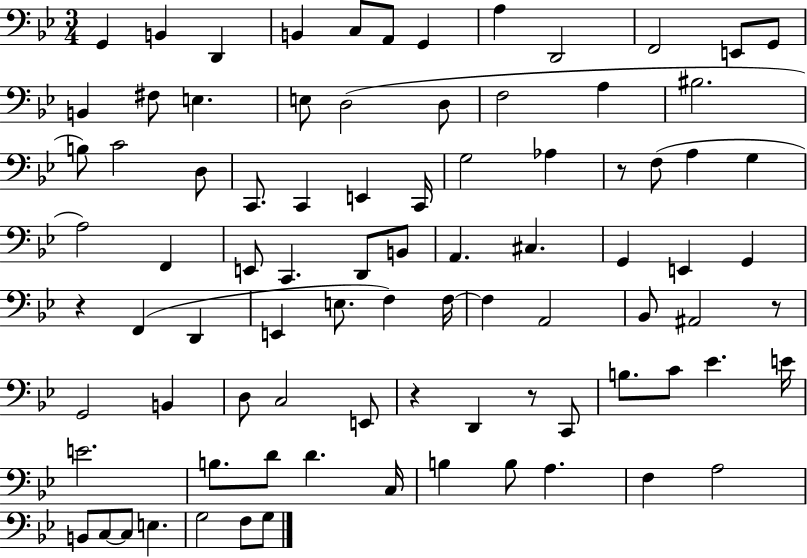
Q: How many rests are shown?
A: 5